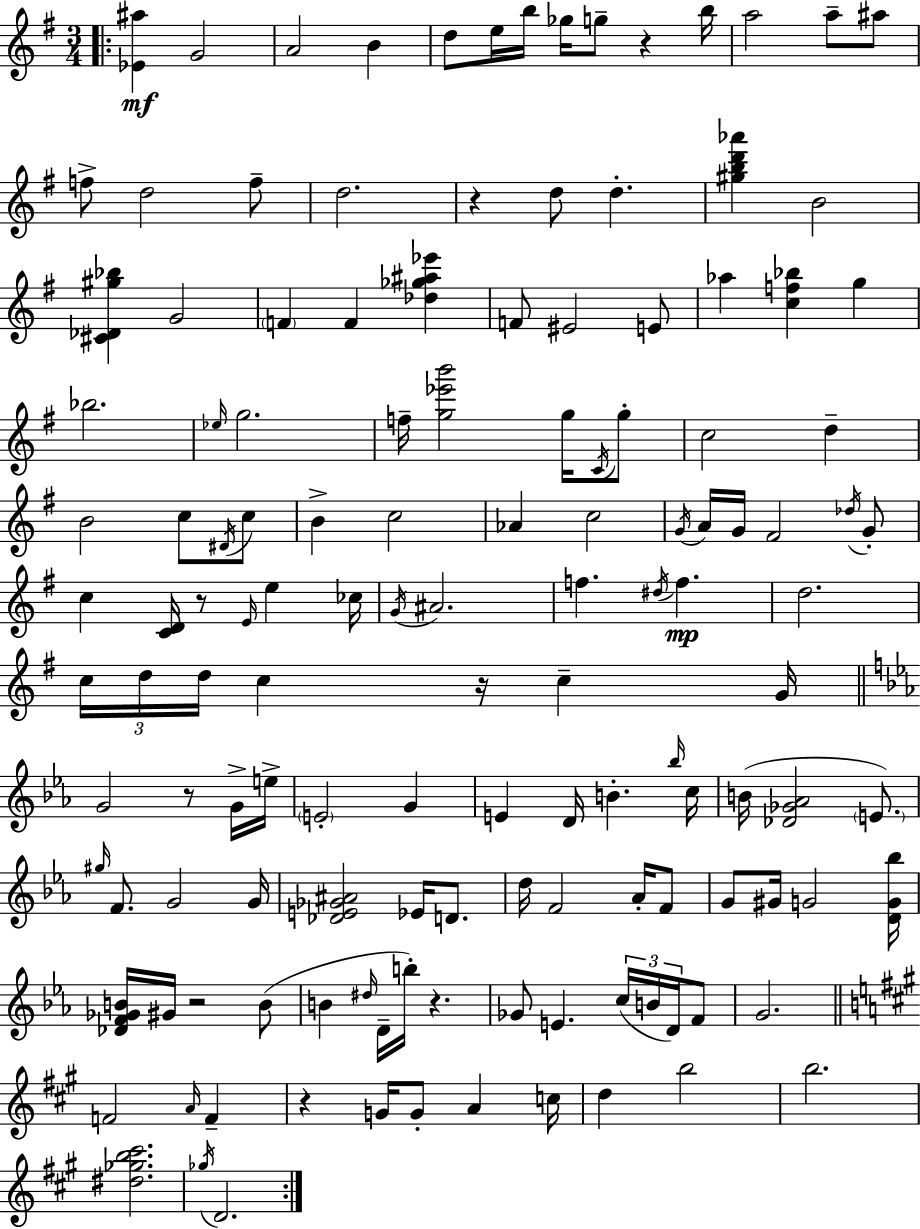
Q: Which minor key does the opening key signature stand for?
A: E minor